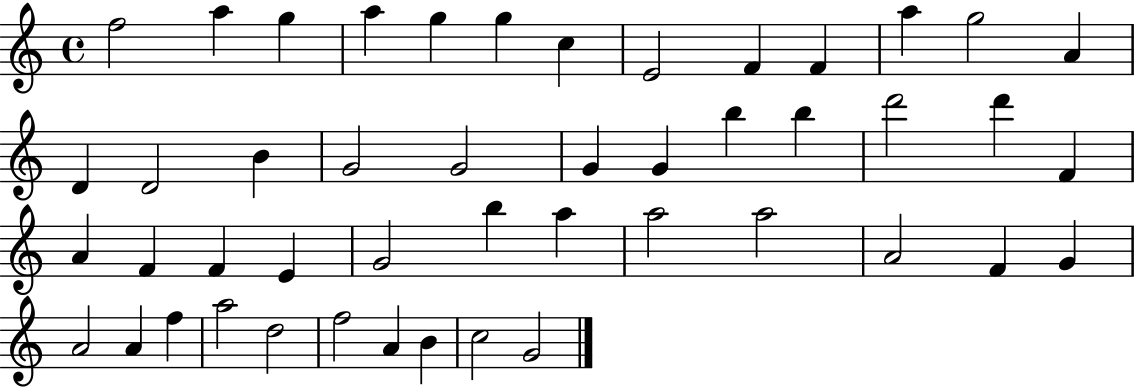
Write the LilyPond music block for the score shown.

{
  \clef treble
  \time 4/4
  \defaultTimeSignature
  \key c \major
  f''2 a''4 g''4 | a''4 g''4 g''4 c''4 | e'2 f'4 f'4 | a''4 g''2 a'4 | \break d'4 d'2 b'4 | g'2 g'2 | g'4 g'4 b''4 b''4 | d'''2 d'''4 f'4 | \break a'4 f'4 f'4 e'4 | g'2 b''4 a''4 | a''2 a''2 | a'2 f'4 g'4 | \break a'2 a'4 f''4 | a''2 d''2 | f''2 a'4 b'4 | c''2 g'2 | \break \bar "|."
}